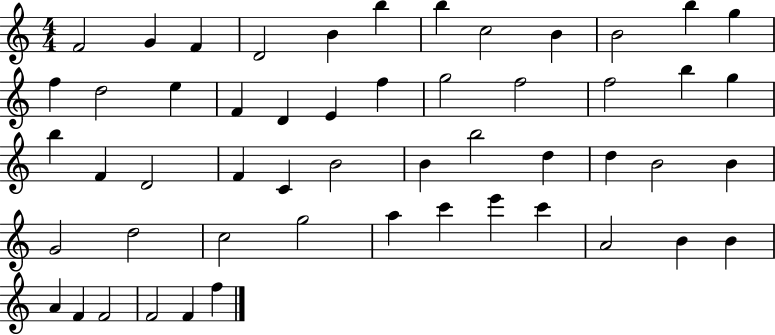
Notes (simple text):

F4/h G4/q F4/q D4/h B4/q B5/q B5/q C5/h B4/q B4/h B5/q G5/q F5/q D5/h E5/q F4/q D4/q E4/q F5/q G5/h F5/h F5/h B5/q G5/q B5/q F4/q D4/h F4/q C4/q B4/h B4/q B5/h D5/q D5/q B4/h B4/q G4/h D5/h C5/h G5/h A5/q C6/q E6/q C6/q A4/h B4/q B4/q A4/q F4/q F4/h F4/h F4/q F5/q